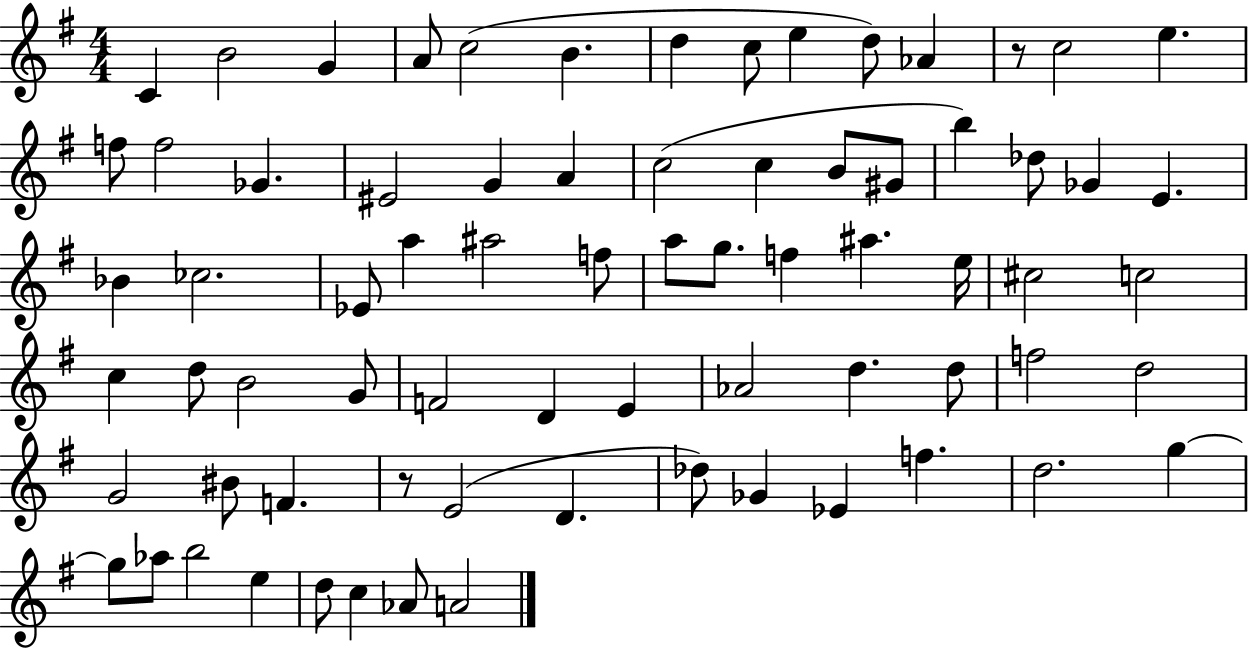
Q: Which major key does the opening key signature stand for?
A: G major